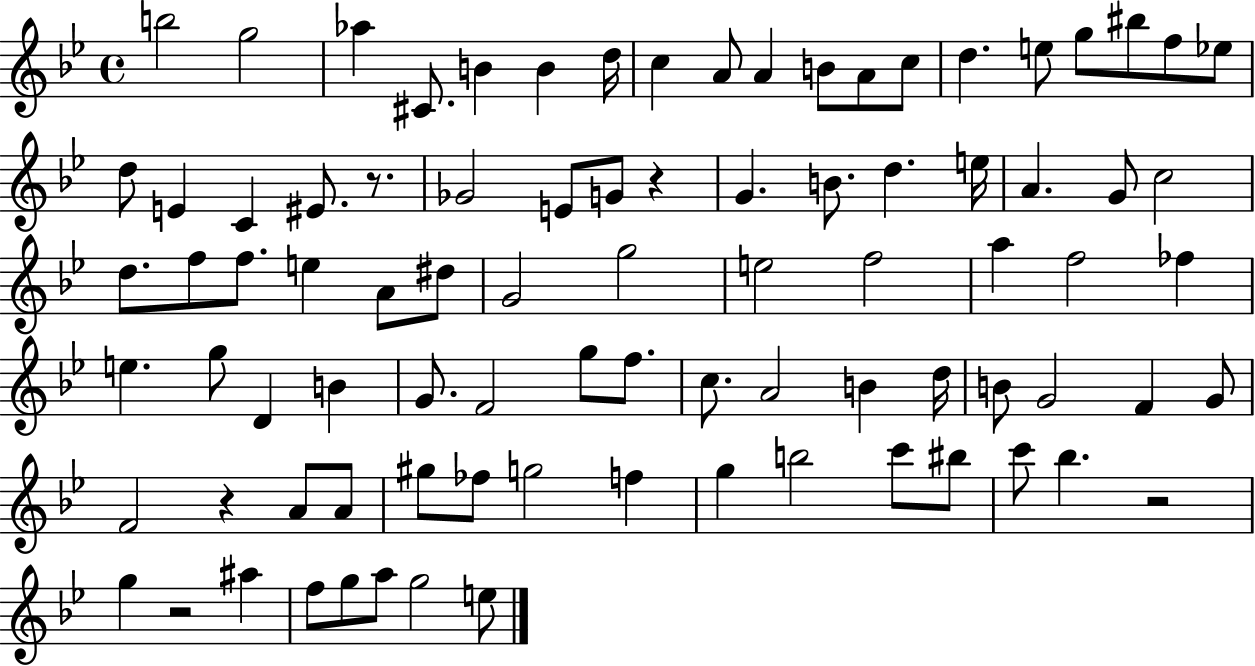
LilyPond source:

{
  \clef treble
  \time 4/4
  \defaultTimeSignature
  \key bes \major
  b''2 g''2 | aes''4 cis'8. b'4 b'4 d''16 | c''4 a'8 a'4 b'8 a'8 c''8 | d''4. e''8 g''8 bis''8 f''8 ees''8 | \break d''8 e'4 c'4 eis'8. r8. | ges'2 e'8 g'8 r4 | g'4. b'8. d''4. e''16 | a'4. g'8 c''2 | \break d''8. f''8 f''8. e''4 a'8 dis''8 | g'2 g''2 | e''2 f''2 | a''4 f''2 fes''4 | \break e''4. g''8 d'4 b'4 | g'8. f'2 g''8 f''8. | c''8. a'2 b'4 d''16 | b'8 g'2 f'4 g'8 | \break f'2 r4 a'8 a'8 | gis''8 fes''8 g''2 f''4 | g''4 b''2 c'''8 bis''8 | c'''8 bes''4. r2 | \break g''4 r2 ais''4 | f''8 g''8 a''8 g''2 e''8 | \bar "|."
}